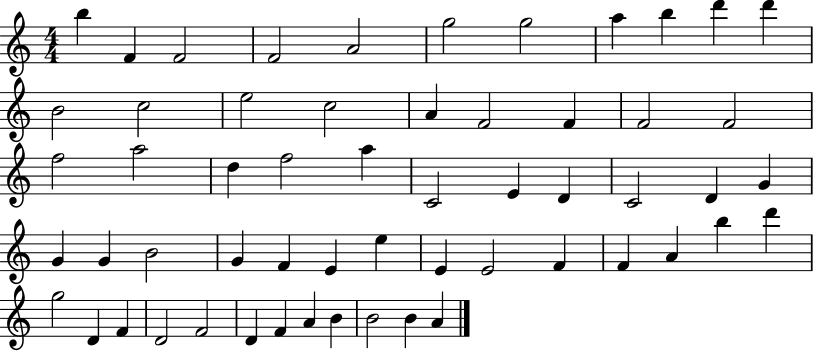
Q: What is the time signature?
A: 4/4